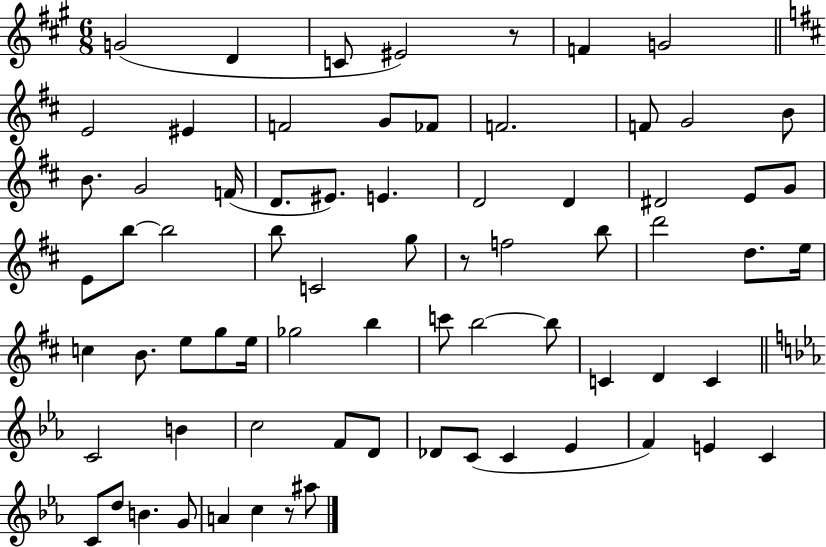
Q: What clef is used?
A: treble